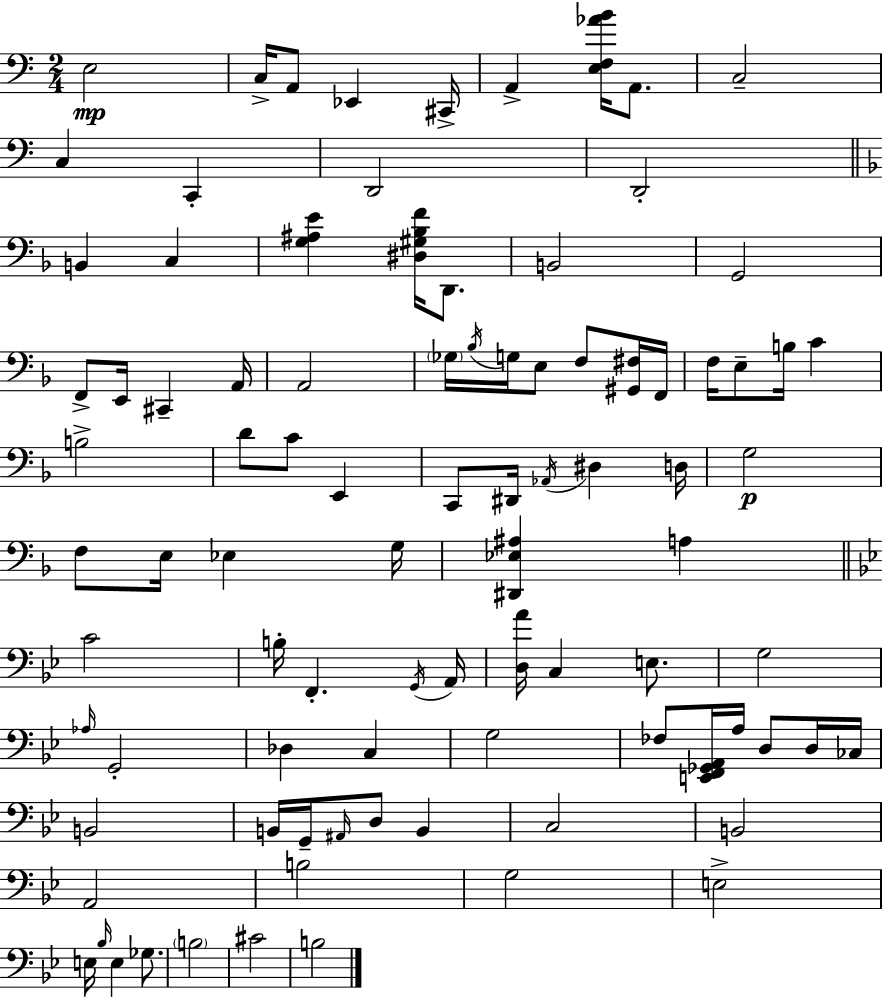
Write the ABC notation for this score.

X:1
T:
M:2/4
L:1/8
K:Am clef=bass
!mp!E,4 | !accent!C,/2 A,, _E,,2 !accent!^C,,/2 | !accent!A,,2 [E,F,_AB]/2 =A,,3/2 | !tenuto!C,4 |
C,2 .C,,2 | D,,4 | .D,,4 ||
K:Dm clef=bass
=B,,2 C,2 | [G,^A,E]2 [^D,^G,B,F]/2 =D,,3/2 | =B,,4 | G,,4 |
!accent!F,, E,,/2 !tenuto!^C,,2 A,,/2 | A,,4 | _G,/2 {/B,/2} =G,/2 E, F, [^G,,^F,]/2 =F,,/2 | F,/2 !tenuto!E, =B,/2 C2 |
!accent!=B,4 | D C E,,2 | C,, ^D,,/2 {/_A,,/2} ^D,2 =D,/2 | !p!G,4 |
F, E,/2 _E,2 G,/2 | [^D,,_E,^A,]2 =A,2 ||
K:Gm clef=bass
C4 | .=B,/2 .F,,3 {/G,,/2} A,,/2 | [D,A]/2 C,2 =E,3/2 | G,4 |
{_A,/2} .G,,4 | _D,2 C,2 | G,4 | _F, [=E,,=F,,_G,,A,,]/2 A,/2 D, D,/2 _C,/2 |
=B,,4 | =B,,/2 !tenuto!G,,/2 {^A,,/2} D, =B,,2 | C,4 | =B,,4 |
A,,4 | =B,4 | G,4 | !accent!=E,4 |
=E,/2 {B,/2} =E,2 _G,3/2 | =B,4 | ^C4 | =B,4 |]